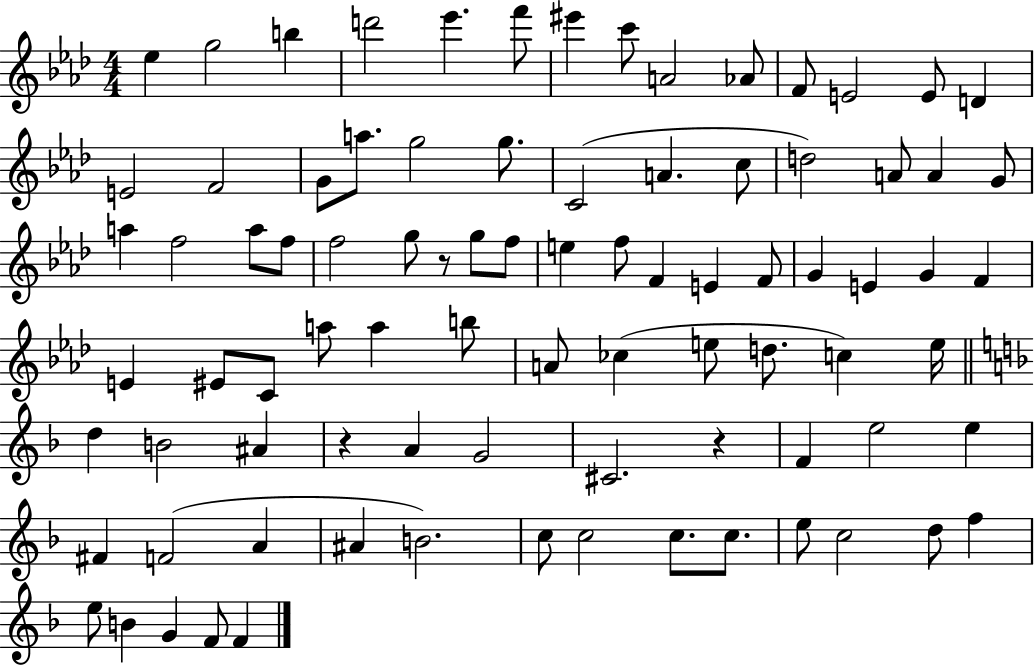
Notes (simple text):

Eb5/q G5/h B5/q D6/h Eb6/q. F6/e E#6/q C6/e A4/h Ab4/e F4/e E4/h E4/e D4/q E4/h F4/h G4/e A5/e. G5/h G5/e. C4/h A4/q. C5/e D5/h A4/e A4/q G4/e A5/q F5/h A5/e F5/e F5/h G5/e R/e G5/e F5/e E5/q F5/e F4/q E4/q F4/e G4/q E4/q G4/q F4/q E4/q E#4/e C4/e A5/e A5/q B5/e A4/e Cb5/q E5/e D5/e. C5/q E5/s D5/q B4/h A#4/q R/q A4/q G4/h C#4/h. R/q F4/q E5/h E5/q F#4/q F4/h A4/q A#4/q B4/h. C5/e C5/h C5/e. C5/e. E5/e C5/h D5/e F5/q E5/e B4/q G4/q F4/e F4/q